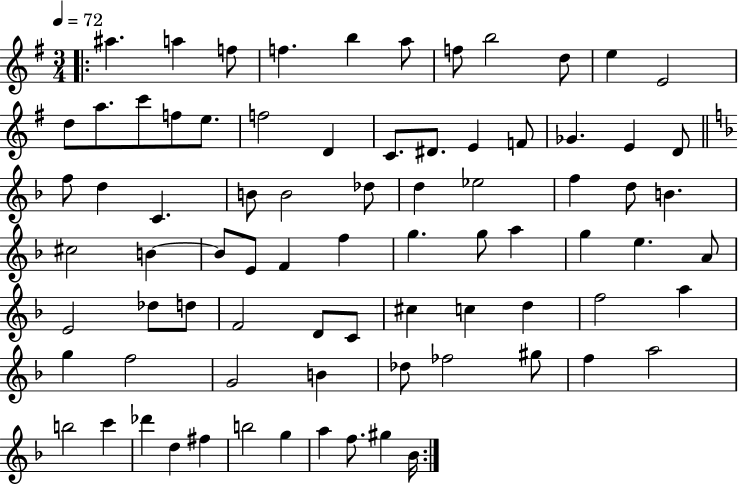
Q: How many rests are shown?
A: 0